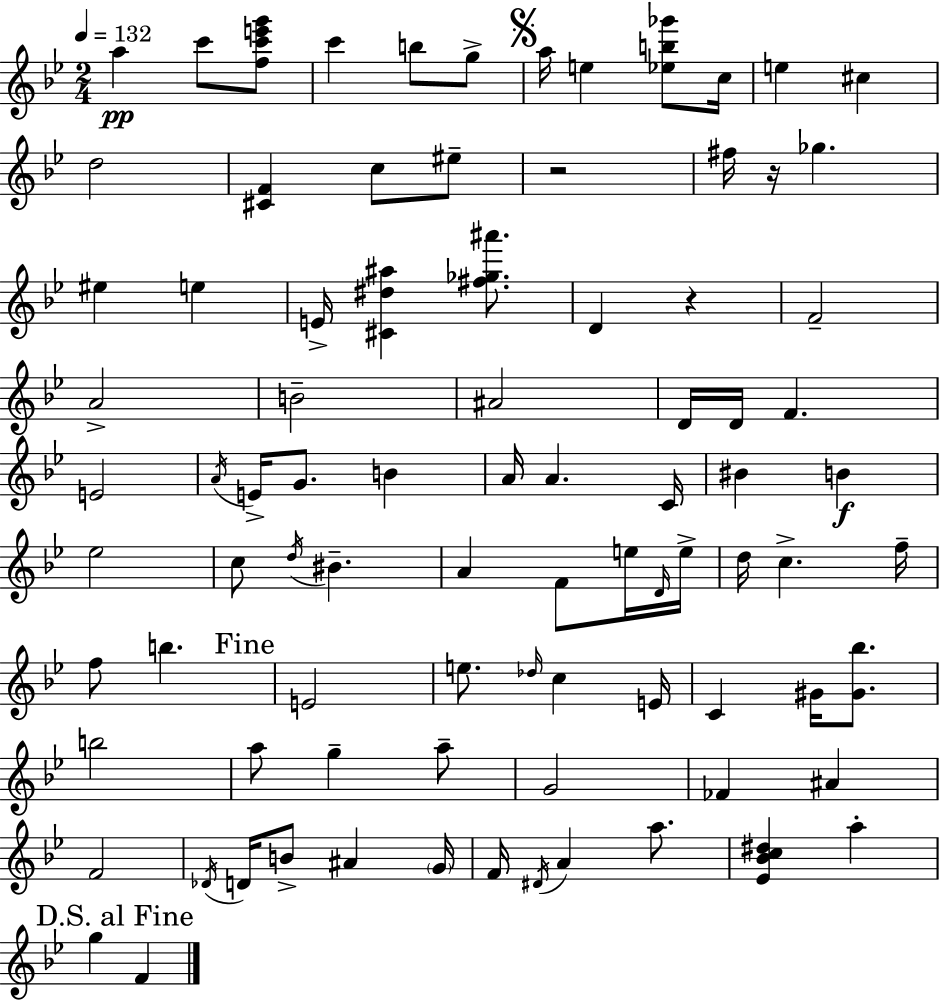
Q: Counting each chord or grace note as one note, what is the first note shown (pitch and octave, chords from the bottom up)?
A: A5